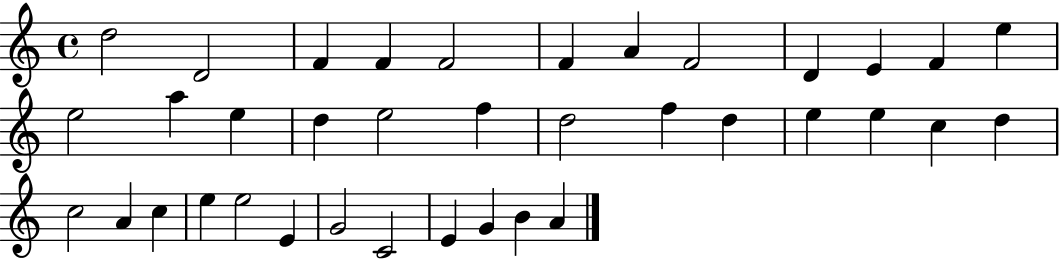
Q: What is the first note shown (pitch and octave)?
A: D5